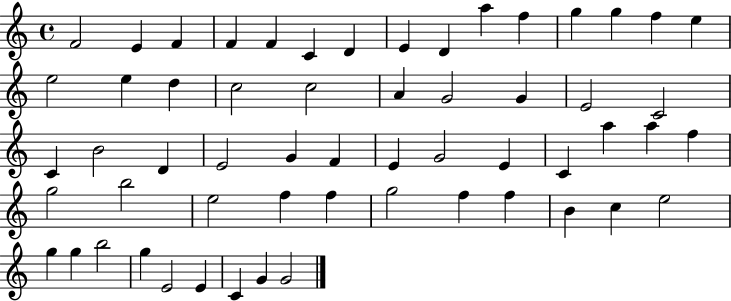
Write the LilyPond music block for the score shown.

{
  \clef treble
  \time 4/4
  \defaultTimeSignature
  \key c \major
  f'2 e'4 f'4 | f'4 f'4 c'4 d'4 | e'4 d'4 a''4 f''4 | g''4 g''4 f''4 e''4 | \break e''2 e''4 d''4 | c''2 c''2 | a'4 g'2 g'4 | e'2 c'2 | \break c'4 b'2 d'4 | e'2 g'4 f'4 | e'4 g'2 e'4 | c'4 a''4 a''4 f''4 | \break g''2 b''2 | e''2 f''4 f''4 | g''2 f''4 f''4 | b'4 c''4 e''2 | \break g''4 g''4 b''2 | g''4 e'2 e'4 | c'4 g'4 g'2 | \bar "|."
}